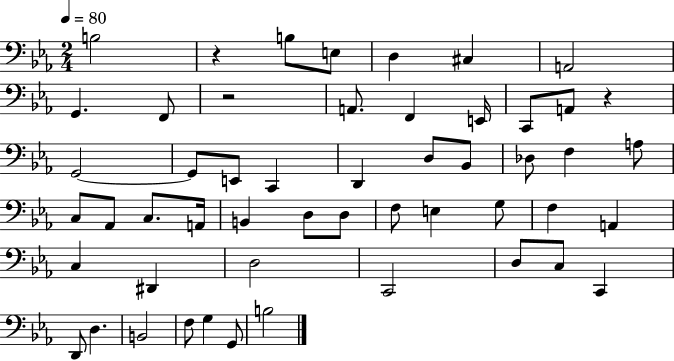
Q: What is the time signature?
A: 2/4